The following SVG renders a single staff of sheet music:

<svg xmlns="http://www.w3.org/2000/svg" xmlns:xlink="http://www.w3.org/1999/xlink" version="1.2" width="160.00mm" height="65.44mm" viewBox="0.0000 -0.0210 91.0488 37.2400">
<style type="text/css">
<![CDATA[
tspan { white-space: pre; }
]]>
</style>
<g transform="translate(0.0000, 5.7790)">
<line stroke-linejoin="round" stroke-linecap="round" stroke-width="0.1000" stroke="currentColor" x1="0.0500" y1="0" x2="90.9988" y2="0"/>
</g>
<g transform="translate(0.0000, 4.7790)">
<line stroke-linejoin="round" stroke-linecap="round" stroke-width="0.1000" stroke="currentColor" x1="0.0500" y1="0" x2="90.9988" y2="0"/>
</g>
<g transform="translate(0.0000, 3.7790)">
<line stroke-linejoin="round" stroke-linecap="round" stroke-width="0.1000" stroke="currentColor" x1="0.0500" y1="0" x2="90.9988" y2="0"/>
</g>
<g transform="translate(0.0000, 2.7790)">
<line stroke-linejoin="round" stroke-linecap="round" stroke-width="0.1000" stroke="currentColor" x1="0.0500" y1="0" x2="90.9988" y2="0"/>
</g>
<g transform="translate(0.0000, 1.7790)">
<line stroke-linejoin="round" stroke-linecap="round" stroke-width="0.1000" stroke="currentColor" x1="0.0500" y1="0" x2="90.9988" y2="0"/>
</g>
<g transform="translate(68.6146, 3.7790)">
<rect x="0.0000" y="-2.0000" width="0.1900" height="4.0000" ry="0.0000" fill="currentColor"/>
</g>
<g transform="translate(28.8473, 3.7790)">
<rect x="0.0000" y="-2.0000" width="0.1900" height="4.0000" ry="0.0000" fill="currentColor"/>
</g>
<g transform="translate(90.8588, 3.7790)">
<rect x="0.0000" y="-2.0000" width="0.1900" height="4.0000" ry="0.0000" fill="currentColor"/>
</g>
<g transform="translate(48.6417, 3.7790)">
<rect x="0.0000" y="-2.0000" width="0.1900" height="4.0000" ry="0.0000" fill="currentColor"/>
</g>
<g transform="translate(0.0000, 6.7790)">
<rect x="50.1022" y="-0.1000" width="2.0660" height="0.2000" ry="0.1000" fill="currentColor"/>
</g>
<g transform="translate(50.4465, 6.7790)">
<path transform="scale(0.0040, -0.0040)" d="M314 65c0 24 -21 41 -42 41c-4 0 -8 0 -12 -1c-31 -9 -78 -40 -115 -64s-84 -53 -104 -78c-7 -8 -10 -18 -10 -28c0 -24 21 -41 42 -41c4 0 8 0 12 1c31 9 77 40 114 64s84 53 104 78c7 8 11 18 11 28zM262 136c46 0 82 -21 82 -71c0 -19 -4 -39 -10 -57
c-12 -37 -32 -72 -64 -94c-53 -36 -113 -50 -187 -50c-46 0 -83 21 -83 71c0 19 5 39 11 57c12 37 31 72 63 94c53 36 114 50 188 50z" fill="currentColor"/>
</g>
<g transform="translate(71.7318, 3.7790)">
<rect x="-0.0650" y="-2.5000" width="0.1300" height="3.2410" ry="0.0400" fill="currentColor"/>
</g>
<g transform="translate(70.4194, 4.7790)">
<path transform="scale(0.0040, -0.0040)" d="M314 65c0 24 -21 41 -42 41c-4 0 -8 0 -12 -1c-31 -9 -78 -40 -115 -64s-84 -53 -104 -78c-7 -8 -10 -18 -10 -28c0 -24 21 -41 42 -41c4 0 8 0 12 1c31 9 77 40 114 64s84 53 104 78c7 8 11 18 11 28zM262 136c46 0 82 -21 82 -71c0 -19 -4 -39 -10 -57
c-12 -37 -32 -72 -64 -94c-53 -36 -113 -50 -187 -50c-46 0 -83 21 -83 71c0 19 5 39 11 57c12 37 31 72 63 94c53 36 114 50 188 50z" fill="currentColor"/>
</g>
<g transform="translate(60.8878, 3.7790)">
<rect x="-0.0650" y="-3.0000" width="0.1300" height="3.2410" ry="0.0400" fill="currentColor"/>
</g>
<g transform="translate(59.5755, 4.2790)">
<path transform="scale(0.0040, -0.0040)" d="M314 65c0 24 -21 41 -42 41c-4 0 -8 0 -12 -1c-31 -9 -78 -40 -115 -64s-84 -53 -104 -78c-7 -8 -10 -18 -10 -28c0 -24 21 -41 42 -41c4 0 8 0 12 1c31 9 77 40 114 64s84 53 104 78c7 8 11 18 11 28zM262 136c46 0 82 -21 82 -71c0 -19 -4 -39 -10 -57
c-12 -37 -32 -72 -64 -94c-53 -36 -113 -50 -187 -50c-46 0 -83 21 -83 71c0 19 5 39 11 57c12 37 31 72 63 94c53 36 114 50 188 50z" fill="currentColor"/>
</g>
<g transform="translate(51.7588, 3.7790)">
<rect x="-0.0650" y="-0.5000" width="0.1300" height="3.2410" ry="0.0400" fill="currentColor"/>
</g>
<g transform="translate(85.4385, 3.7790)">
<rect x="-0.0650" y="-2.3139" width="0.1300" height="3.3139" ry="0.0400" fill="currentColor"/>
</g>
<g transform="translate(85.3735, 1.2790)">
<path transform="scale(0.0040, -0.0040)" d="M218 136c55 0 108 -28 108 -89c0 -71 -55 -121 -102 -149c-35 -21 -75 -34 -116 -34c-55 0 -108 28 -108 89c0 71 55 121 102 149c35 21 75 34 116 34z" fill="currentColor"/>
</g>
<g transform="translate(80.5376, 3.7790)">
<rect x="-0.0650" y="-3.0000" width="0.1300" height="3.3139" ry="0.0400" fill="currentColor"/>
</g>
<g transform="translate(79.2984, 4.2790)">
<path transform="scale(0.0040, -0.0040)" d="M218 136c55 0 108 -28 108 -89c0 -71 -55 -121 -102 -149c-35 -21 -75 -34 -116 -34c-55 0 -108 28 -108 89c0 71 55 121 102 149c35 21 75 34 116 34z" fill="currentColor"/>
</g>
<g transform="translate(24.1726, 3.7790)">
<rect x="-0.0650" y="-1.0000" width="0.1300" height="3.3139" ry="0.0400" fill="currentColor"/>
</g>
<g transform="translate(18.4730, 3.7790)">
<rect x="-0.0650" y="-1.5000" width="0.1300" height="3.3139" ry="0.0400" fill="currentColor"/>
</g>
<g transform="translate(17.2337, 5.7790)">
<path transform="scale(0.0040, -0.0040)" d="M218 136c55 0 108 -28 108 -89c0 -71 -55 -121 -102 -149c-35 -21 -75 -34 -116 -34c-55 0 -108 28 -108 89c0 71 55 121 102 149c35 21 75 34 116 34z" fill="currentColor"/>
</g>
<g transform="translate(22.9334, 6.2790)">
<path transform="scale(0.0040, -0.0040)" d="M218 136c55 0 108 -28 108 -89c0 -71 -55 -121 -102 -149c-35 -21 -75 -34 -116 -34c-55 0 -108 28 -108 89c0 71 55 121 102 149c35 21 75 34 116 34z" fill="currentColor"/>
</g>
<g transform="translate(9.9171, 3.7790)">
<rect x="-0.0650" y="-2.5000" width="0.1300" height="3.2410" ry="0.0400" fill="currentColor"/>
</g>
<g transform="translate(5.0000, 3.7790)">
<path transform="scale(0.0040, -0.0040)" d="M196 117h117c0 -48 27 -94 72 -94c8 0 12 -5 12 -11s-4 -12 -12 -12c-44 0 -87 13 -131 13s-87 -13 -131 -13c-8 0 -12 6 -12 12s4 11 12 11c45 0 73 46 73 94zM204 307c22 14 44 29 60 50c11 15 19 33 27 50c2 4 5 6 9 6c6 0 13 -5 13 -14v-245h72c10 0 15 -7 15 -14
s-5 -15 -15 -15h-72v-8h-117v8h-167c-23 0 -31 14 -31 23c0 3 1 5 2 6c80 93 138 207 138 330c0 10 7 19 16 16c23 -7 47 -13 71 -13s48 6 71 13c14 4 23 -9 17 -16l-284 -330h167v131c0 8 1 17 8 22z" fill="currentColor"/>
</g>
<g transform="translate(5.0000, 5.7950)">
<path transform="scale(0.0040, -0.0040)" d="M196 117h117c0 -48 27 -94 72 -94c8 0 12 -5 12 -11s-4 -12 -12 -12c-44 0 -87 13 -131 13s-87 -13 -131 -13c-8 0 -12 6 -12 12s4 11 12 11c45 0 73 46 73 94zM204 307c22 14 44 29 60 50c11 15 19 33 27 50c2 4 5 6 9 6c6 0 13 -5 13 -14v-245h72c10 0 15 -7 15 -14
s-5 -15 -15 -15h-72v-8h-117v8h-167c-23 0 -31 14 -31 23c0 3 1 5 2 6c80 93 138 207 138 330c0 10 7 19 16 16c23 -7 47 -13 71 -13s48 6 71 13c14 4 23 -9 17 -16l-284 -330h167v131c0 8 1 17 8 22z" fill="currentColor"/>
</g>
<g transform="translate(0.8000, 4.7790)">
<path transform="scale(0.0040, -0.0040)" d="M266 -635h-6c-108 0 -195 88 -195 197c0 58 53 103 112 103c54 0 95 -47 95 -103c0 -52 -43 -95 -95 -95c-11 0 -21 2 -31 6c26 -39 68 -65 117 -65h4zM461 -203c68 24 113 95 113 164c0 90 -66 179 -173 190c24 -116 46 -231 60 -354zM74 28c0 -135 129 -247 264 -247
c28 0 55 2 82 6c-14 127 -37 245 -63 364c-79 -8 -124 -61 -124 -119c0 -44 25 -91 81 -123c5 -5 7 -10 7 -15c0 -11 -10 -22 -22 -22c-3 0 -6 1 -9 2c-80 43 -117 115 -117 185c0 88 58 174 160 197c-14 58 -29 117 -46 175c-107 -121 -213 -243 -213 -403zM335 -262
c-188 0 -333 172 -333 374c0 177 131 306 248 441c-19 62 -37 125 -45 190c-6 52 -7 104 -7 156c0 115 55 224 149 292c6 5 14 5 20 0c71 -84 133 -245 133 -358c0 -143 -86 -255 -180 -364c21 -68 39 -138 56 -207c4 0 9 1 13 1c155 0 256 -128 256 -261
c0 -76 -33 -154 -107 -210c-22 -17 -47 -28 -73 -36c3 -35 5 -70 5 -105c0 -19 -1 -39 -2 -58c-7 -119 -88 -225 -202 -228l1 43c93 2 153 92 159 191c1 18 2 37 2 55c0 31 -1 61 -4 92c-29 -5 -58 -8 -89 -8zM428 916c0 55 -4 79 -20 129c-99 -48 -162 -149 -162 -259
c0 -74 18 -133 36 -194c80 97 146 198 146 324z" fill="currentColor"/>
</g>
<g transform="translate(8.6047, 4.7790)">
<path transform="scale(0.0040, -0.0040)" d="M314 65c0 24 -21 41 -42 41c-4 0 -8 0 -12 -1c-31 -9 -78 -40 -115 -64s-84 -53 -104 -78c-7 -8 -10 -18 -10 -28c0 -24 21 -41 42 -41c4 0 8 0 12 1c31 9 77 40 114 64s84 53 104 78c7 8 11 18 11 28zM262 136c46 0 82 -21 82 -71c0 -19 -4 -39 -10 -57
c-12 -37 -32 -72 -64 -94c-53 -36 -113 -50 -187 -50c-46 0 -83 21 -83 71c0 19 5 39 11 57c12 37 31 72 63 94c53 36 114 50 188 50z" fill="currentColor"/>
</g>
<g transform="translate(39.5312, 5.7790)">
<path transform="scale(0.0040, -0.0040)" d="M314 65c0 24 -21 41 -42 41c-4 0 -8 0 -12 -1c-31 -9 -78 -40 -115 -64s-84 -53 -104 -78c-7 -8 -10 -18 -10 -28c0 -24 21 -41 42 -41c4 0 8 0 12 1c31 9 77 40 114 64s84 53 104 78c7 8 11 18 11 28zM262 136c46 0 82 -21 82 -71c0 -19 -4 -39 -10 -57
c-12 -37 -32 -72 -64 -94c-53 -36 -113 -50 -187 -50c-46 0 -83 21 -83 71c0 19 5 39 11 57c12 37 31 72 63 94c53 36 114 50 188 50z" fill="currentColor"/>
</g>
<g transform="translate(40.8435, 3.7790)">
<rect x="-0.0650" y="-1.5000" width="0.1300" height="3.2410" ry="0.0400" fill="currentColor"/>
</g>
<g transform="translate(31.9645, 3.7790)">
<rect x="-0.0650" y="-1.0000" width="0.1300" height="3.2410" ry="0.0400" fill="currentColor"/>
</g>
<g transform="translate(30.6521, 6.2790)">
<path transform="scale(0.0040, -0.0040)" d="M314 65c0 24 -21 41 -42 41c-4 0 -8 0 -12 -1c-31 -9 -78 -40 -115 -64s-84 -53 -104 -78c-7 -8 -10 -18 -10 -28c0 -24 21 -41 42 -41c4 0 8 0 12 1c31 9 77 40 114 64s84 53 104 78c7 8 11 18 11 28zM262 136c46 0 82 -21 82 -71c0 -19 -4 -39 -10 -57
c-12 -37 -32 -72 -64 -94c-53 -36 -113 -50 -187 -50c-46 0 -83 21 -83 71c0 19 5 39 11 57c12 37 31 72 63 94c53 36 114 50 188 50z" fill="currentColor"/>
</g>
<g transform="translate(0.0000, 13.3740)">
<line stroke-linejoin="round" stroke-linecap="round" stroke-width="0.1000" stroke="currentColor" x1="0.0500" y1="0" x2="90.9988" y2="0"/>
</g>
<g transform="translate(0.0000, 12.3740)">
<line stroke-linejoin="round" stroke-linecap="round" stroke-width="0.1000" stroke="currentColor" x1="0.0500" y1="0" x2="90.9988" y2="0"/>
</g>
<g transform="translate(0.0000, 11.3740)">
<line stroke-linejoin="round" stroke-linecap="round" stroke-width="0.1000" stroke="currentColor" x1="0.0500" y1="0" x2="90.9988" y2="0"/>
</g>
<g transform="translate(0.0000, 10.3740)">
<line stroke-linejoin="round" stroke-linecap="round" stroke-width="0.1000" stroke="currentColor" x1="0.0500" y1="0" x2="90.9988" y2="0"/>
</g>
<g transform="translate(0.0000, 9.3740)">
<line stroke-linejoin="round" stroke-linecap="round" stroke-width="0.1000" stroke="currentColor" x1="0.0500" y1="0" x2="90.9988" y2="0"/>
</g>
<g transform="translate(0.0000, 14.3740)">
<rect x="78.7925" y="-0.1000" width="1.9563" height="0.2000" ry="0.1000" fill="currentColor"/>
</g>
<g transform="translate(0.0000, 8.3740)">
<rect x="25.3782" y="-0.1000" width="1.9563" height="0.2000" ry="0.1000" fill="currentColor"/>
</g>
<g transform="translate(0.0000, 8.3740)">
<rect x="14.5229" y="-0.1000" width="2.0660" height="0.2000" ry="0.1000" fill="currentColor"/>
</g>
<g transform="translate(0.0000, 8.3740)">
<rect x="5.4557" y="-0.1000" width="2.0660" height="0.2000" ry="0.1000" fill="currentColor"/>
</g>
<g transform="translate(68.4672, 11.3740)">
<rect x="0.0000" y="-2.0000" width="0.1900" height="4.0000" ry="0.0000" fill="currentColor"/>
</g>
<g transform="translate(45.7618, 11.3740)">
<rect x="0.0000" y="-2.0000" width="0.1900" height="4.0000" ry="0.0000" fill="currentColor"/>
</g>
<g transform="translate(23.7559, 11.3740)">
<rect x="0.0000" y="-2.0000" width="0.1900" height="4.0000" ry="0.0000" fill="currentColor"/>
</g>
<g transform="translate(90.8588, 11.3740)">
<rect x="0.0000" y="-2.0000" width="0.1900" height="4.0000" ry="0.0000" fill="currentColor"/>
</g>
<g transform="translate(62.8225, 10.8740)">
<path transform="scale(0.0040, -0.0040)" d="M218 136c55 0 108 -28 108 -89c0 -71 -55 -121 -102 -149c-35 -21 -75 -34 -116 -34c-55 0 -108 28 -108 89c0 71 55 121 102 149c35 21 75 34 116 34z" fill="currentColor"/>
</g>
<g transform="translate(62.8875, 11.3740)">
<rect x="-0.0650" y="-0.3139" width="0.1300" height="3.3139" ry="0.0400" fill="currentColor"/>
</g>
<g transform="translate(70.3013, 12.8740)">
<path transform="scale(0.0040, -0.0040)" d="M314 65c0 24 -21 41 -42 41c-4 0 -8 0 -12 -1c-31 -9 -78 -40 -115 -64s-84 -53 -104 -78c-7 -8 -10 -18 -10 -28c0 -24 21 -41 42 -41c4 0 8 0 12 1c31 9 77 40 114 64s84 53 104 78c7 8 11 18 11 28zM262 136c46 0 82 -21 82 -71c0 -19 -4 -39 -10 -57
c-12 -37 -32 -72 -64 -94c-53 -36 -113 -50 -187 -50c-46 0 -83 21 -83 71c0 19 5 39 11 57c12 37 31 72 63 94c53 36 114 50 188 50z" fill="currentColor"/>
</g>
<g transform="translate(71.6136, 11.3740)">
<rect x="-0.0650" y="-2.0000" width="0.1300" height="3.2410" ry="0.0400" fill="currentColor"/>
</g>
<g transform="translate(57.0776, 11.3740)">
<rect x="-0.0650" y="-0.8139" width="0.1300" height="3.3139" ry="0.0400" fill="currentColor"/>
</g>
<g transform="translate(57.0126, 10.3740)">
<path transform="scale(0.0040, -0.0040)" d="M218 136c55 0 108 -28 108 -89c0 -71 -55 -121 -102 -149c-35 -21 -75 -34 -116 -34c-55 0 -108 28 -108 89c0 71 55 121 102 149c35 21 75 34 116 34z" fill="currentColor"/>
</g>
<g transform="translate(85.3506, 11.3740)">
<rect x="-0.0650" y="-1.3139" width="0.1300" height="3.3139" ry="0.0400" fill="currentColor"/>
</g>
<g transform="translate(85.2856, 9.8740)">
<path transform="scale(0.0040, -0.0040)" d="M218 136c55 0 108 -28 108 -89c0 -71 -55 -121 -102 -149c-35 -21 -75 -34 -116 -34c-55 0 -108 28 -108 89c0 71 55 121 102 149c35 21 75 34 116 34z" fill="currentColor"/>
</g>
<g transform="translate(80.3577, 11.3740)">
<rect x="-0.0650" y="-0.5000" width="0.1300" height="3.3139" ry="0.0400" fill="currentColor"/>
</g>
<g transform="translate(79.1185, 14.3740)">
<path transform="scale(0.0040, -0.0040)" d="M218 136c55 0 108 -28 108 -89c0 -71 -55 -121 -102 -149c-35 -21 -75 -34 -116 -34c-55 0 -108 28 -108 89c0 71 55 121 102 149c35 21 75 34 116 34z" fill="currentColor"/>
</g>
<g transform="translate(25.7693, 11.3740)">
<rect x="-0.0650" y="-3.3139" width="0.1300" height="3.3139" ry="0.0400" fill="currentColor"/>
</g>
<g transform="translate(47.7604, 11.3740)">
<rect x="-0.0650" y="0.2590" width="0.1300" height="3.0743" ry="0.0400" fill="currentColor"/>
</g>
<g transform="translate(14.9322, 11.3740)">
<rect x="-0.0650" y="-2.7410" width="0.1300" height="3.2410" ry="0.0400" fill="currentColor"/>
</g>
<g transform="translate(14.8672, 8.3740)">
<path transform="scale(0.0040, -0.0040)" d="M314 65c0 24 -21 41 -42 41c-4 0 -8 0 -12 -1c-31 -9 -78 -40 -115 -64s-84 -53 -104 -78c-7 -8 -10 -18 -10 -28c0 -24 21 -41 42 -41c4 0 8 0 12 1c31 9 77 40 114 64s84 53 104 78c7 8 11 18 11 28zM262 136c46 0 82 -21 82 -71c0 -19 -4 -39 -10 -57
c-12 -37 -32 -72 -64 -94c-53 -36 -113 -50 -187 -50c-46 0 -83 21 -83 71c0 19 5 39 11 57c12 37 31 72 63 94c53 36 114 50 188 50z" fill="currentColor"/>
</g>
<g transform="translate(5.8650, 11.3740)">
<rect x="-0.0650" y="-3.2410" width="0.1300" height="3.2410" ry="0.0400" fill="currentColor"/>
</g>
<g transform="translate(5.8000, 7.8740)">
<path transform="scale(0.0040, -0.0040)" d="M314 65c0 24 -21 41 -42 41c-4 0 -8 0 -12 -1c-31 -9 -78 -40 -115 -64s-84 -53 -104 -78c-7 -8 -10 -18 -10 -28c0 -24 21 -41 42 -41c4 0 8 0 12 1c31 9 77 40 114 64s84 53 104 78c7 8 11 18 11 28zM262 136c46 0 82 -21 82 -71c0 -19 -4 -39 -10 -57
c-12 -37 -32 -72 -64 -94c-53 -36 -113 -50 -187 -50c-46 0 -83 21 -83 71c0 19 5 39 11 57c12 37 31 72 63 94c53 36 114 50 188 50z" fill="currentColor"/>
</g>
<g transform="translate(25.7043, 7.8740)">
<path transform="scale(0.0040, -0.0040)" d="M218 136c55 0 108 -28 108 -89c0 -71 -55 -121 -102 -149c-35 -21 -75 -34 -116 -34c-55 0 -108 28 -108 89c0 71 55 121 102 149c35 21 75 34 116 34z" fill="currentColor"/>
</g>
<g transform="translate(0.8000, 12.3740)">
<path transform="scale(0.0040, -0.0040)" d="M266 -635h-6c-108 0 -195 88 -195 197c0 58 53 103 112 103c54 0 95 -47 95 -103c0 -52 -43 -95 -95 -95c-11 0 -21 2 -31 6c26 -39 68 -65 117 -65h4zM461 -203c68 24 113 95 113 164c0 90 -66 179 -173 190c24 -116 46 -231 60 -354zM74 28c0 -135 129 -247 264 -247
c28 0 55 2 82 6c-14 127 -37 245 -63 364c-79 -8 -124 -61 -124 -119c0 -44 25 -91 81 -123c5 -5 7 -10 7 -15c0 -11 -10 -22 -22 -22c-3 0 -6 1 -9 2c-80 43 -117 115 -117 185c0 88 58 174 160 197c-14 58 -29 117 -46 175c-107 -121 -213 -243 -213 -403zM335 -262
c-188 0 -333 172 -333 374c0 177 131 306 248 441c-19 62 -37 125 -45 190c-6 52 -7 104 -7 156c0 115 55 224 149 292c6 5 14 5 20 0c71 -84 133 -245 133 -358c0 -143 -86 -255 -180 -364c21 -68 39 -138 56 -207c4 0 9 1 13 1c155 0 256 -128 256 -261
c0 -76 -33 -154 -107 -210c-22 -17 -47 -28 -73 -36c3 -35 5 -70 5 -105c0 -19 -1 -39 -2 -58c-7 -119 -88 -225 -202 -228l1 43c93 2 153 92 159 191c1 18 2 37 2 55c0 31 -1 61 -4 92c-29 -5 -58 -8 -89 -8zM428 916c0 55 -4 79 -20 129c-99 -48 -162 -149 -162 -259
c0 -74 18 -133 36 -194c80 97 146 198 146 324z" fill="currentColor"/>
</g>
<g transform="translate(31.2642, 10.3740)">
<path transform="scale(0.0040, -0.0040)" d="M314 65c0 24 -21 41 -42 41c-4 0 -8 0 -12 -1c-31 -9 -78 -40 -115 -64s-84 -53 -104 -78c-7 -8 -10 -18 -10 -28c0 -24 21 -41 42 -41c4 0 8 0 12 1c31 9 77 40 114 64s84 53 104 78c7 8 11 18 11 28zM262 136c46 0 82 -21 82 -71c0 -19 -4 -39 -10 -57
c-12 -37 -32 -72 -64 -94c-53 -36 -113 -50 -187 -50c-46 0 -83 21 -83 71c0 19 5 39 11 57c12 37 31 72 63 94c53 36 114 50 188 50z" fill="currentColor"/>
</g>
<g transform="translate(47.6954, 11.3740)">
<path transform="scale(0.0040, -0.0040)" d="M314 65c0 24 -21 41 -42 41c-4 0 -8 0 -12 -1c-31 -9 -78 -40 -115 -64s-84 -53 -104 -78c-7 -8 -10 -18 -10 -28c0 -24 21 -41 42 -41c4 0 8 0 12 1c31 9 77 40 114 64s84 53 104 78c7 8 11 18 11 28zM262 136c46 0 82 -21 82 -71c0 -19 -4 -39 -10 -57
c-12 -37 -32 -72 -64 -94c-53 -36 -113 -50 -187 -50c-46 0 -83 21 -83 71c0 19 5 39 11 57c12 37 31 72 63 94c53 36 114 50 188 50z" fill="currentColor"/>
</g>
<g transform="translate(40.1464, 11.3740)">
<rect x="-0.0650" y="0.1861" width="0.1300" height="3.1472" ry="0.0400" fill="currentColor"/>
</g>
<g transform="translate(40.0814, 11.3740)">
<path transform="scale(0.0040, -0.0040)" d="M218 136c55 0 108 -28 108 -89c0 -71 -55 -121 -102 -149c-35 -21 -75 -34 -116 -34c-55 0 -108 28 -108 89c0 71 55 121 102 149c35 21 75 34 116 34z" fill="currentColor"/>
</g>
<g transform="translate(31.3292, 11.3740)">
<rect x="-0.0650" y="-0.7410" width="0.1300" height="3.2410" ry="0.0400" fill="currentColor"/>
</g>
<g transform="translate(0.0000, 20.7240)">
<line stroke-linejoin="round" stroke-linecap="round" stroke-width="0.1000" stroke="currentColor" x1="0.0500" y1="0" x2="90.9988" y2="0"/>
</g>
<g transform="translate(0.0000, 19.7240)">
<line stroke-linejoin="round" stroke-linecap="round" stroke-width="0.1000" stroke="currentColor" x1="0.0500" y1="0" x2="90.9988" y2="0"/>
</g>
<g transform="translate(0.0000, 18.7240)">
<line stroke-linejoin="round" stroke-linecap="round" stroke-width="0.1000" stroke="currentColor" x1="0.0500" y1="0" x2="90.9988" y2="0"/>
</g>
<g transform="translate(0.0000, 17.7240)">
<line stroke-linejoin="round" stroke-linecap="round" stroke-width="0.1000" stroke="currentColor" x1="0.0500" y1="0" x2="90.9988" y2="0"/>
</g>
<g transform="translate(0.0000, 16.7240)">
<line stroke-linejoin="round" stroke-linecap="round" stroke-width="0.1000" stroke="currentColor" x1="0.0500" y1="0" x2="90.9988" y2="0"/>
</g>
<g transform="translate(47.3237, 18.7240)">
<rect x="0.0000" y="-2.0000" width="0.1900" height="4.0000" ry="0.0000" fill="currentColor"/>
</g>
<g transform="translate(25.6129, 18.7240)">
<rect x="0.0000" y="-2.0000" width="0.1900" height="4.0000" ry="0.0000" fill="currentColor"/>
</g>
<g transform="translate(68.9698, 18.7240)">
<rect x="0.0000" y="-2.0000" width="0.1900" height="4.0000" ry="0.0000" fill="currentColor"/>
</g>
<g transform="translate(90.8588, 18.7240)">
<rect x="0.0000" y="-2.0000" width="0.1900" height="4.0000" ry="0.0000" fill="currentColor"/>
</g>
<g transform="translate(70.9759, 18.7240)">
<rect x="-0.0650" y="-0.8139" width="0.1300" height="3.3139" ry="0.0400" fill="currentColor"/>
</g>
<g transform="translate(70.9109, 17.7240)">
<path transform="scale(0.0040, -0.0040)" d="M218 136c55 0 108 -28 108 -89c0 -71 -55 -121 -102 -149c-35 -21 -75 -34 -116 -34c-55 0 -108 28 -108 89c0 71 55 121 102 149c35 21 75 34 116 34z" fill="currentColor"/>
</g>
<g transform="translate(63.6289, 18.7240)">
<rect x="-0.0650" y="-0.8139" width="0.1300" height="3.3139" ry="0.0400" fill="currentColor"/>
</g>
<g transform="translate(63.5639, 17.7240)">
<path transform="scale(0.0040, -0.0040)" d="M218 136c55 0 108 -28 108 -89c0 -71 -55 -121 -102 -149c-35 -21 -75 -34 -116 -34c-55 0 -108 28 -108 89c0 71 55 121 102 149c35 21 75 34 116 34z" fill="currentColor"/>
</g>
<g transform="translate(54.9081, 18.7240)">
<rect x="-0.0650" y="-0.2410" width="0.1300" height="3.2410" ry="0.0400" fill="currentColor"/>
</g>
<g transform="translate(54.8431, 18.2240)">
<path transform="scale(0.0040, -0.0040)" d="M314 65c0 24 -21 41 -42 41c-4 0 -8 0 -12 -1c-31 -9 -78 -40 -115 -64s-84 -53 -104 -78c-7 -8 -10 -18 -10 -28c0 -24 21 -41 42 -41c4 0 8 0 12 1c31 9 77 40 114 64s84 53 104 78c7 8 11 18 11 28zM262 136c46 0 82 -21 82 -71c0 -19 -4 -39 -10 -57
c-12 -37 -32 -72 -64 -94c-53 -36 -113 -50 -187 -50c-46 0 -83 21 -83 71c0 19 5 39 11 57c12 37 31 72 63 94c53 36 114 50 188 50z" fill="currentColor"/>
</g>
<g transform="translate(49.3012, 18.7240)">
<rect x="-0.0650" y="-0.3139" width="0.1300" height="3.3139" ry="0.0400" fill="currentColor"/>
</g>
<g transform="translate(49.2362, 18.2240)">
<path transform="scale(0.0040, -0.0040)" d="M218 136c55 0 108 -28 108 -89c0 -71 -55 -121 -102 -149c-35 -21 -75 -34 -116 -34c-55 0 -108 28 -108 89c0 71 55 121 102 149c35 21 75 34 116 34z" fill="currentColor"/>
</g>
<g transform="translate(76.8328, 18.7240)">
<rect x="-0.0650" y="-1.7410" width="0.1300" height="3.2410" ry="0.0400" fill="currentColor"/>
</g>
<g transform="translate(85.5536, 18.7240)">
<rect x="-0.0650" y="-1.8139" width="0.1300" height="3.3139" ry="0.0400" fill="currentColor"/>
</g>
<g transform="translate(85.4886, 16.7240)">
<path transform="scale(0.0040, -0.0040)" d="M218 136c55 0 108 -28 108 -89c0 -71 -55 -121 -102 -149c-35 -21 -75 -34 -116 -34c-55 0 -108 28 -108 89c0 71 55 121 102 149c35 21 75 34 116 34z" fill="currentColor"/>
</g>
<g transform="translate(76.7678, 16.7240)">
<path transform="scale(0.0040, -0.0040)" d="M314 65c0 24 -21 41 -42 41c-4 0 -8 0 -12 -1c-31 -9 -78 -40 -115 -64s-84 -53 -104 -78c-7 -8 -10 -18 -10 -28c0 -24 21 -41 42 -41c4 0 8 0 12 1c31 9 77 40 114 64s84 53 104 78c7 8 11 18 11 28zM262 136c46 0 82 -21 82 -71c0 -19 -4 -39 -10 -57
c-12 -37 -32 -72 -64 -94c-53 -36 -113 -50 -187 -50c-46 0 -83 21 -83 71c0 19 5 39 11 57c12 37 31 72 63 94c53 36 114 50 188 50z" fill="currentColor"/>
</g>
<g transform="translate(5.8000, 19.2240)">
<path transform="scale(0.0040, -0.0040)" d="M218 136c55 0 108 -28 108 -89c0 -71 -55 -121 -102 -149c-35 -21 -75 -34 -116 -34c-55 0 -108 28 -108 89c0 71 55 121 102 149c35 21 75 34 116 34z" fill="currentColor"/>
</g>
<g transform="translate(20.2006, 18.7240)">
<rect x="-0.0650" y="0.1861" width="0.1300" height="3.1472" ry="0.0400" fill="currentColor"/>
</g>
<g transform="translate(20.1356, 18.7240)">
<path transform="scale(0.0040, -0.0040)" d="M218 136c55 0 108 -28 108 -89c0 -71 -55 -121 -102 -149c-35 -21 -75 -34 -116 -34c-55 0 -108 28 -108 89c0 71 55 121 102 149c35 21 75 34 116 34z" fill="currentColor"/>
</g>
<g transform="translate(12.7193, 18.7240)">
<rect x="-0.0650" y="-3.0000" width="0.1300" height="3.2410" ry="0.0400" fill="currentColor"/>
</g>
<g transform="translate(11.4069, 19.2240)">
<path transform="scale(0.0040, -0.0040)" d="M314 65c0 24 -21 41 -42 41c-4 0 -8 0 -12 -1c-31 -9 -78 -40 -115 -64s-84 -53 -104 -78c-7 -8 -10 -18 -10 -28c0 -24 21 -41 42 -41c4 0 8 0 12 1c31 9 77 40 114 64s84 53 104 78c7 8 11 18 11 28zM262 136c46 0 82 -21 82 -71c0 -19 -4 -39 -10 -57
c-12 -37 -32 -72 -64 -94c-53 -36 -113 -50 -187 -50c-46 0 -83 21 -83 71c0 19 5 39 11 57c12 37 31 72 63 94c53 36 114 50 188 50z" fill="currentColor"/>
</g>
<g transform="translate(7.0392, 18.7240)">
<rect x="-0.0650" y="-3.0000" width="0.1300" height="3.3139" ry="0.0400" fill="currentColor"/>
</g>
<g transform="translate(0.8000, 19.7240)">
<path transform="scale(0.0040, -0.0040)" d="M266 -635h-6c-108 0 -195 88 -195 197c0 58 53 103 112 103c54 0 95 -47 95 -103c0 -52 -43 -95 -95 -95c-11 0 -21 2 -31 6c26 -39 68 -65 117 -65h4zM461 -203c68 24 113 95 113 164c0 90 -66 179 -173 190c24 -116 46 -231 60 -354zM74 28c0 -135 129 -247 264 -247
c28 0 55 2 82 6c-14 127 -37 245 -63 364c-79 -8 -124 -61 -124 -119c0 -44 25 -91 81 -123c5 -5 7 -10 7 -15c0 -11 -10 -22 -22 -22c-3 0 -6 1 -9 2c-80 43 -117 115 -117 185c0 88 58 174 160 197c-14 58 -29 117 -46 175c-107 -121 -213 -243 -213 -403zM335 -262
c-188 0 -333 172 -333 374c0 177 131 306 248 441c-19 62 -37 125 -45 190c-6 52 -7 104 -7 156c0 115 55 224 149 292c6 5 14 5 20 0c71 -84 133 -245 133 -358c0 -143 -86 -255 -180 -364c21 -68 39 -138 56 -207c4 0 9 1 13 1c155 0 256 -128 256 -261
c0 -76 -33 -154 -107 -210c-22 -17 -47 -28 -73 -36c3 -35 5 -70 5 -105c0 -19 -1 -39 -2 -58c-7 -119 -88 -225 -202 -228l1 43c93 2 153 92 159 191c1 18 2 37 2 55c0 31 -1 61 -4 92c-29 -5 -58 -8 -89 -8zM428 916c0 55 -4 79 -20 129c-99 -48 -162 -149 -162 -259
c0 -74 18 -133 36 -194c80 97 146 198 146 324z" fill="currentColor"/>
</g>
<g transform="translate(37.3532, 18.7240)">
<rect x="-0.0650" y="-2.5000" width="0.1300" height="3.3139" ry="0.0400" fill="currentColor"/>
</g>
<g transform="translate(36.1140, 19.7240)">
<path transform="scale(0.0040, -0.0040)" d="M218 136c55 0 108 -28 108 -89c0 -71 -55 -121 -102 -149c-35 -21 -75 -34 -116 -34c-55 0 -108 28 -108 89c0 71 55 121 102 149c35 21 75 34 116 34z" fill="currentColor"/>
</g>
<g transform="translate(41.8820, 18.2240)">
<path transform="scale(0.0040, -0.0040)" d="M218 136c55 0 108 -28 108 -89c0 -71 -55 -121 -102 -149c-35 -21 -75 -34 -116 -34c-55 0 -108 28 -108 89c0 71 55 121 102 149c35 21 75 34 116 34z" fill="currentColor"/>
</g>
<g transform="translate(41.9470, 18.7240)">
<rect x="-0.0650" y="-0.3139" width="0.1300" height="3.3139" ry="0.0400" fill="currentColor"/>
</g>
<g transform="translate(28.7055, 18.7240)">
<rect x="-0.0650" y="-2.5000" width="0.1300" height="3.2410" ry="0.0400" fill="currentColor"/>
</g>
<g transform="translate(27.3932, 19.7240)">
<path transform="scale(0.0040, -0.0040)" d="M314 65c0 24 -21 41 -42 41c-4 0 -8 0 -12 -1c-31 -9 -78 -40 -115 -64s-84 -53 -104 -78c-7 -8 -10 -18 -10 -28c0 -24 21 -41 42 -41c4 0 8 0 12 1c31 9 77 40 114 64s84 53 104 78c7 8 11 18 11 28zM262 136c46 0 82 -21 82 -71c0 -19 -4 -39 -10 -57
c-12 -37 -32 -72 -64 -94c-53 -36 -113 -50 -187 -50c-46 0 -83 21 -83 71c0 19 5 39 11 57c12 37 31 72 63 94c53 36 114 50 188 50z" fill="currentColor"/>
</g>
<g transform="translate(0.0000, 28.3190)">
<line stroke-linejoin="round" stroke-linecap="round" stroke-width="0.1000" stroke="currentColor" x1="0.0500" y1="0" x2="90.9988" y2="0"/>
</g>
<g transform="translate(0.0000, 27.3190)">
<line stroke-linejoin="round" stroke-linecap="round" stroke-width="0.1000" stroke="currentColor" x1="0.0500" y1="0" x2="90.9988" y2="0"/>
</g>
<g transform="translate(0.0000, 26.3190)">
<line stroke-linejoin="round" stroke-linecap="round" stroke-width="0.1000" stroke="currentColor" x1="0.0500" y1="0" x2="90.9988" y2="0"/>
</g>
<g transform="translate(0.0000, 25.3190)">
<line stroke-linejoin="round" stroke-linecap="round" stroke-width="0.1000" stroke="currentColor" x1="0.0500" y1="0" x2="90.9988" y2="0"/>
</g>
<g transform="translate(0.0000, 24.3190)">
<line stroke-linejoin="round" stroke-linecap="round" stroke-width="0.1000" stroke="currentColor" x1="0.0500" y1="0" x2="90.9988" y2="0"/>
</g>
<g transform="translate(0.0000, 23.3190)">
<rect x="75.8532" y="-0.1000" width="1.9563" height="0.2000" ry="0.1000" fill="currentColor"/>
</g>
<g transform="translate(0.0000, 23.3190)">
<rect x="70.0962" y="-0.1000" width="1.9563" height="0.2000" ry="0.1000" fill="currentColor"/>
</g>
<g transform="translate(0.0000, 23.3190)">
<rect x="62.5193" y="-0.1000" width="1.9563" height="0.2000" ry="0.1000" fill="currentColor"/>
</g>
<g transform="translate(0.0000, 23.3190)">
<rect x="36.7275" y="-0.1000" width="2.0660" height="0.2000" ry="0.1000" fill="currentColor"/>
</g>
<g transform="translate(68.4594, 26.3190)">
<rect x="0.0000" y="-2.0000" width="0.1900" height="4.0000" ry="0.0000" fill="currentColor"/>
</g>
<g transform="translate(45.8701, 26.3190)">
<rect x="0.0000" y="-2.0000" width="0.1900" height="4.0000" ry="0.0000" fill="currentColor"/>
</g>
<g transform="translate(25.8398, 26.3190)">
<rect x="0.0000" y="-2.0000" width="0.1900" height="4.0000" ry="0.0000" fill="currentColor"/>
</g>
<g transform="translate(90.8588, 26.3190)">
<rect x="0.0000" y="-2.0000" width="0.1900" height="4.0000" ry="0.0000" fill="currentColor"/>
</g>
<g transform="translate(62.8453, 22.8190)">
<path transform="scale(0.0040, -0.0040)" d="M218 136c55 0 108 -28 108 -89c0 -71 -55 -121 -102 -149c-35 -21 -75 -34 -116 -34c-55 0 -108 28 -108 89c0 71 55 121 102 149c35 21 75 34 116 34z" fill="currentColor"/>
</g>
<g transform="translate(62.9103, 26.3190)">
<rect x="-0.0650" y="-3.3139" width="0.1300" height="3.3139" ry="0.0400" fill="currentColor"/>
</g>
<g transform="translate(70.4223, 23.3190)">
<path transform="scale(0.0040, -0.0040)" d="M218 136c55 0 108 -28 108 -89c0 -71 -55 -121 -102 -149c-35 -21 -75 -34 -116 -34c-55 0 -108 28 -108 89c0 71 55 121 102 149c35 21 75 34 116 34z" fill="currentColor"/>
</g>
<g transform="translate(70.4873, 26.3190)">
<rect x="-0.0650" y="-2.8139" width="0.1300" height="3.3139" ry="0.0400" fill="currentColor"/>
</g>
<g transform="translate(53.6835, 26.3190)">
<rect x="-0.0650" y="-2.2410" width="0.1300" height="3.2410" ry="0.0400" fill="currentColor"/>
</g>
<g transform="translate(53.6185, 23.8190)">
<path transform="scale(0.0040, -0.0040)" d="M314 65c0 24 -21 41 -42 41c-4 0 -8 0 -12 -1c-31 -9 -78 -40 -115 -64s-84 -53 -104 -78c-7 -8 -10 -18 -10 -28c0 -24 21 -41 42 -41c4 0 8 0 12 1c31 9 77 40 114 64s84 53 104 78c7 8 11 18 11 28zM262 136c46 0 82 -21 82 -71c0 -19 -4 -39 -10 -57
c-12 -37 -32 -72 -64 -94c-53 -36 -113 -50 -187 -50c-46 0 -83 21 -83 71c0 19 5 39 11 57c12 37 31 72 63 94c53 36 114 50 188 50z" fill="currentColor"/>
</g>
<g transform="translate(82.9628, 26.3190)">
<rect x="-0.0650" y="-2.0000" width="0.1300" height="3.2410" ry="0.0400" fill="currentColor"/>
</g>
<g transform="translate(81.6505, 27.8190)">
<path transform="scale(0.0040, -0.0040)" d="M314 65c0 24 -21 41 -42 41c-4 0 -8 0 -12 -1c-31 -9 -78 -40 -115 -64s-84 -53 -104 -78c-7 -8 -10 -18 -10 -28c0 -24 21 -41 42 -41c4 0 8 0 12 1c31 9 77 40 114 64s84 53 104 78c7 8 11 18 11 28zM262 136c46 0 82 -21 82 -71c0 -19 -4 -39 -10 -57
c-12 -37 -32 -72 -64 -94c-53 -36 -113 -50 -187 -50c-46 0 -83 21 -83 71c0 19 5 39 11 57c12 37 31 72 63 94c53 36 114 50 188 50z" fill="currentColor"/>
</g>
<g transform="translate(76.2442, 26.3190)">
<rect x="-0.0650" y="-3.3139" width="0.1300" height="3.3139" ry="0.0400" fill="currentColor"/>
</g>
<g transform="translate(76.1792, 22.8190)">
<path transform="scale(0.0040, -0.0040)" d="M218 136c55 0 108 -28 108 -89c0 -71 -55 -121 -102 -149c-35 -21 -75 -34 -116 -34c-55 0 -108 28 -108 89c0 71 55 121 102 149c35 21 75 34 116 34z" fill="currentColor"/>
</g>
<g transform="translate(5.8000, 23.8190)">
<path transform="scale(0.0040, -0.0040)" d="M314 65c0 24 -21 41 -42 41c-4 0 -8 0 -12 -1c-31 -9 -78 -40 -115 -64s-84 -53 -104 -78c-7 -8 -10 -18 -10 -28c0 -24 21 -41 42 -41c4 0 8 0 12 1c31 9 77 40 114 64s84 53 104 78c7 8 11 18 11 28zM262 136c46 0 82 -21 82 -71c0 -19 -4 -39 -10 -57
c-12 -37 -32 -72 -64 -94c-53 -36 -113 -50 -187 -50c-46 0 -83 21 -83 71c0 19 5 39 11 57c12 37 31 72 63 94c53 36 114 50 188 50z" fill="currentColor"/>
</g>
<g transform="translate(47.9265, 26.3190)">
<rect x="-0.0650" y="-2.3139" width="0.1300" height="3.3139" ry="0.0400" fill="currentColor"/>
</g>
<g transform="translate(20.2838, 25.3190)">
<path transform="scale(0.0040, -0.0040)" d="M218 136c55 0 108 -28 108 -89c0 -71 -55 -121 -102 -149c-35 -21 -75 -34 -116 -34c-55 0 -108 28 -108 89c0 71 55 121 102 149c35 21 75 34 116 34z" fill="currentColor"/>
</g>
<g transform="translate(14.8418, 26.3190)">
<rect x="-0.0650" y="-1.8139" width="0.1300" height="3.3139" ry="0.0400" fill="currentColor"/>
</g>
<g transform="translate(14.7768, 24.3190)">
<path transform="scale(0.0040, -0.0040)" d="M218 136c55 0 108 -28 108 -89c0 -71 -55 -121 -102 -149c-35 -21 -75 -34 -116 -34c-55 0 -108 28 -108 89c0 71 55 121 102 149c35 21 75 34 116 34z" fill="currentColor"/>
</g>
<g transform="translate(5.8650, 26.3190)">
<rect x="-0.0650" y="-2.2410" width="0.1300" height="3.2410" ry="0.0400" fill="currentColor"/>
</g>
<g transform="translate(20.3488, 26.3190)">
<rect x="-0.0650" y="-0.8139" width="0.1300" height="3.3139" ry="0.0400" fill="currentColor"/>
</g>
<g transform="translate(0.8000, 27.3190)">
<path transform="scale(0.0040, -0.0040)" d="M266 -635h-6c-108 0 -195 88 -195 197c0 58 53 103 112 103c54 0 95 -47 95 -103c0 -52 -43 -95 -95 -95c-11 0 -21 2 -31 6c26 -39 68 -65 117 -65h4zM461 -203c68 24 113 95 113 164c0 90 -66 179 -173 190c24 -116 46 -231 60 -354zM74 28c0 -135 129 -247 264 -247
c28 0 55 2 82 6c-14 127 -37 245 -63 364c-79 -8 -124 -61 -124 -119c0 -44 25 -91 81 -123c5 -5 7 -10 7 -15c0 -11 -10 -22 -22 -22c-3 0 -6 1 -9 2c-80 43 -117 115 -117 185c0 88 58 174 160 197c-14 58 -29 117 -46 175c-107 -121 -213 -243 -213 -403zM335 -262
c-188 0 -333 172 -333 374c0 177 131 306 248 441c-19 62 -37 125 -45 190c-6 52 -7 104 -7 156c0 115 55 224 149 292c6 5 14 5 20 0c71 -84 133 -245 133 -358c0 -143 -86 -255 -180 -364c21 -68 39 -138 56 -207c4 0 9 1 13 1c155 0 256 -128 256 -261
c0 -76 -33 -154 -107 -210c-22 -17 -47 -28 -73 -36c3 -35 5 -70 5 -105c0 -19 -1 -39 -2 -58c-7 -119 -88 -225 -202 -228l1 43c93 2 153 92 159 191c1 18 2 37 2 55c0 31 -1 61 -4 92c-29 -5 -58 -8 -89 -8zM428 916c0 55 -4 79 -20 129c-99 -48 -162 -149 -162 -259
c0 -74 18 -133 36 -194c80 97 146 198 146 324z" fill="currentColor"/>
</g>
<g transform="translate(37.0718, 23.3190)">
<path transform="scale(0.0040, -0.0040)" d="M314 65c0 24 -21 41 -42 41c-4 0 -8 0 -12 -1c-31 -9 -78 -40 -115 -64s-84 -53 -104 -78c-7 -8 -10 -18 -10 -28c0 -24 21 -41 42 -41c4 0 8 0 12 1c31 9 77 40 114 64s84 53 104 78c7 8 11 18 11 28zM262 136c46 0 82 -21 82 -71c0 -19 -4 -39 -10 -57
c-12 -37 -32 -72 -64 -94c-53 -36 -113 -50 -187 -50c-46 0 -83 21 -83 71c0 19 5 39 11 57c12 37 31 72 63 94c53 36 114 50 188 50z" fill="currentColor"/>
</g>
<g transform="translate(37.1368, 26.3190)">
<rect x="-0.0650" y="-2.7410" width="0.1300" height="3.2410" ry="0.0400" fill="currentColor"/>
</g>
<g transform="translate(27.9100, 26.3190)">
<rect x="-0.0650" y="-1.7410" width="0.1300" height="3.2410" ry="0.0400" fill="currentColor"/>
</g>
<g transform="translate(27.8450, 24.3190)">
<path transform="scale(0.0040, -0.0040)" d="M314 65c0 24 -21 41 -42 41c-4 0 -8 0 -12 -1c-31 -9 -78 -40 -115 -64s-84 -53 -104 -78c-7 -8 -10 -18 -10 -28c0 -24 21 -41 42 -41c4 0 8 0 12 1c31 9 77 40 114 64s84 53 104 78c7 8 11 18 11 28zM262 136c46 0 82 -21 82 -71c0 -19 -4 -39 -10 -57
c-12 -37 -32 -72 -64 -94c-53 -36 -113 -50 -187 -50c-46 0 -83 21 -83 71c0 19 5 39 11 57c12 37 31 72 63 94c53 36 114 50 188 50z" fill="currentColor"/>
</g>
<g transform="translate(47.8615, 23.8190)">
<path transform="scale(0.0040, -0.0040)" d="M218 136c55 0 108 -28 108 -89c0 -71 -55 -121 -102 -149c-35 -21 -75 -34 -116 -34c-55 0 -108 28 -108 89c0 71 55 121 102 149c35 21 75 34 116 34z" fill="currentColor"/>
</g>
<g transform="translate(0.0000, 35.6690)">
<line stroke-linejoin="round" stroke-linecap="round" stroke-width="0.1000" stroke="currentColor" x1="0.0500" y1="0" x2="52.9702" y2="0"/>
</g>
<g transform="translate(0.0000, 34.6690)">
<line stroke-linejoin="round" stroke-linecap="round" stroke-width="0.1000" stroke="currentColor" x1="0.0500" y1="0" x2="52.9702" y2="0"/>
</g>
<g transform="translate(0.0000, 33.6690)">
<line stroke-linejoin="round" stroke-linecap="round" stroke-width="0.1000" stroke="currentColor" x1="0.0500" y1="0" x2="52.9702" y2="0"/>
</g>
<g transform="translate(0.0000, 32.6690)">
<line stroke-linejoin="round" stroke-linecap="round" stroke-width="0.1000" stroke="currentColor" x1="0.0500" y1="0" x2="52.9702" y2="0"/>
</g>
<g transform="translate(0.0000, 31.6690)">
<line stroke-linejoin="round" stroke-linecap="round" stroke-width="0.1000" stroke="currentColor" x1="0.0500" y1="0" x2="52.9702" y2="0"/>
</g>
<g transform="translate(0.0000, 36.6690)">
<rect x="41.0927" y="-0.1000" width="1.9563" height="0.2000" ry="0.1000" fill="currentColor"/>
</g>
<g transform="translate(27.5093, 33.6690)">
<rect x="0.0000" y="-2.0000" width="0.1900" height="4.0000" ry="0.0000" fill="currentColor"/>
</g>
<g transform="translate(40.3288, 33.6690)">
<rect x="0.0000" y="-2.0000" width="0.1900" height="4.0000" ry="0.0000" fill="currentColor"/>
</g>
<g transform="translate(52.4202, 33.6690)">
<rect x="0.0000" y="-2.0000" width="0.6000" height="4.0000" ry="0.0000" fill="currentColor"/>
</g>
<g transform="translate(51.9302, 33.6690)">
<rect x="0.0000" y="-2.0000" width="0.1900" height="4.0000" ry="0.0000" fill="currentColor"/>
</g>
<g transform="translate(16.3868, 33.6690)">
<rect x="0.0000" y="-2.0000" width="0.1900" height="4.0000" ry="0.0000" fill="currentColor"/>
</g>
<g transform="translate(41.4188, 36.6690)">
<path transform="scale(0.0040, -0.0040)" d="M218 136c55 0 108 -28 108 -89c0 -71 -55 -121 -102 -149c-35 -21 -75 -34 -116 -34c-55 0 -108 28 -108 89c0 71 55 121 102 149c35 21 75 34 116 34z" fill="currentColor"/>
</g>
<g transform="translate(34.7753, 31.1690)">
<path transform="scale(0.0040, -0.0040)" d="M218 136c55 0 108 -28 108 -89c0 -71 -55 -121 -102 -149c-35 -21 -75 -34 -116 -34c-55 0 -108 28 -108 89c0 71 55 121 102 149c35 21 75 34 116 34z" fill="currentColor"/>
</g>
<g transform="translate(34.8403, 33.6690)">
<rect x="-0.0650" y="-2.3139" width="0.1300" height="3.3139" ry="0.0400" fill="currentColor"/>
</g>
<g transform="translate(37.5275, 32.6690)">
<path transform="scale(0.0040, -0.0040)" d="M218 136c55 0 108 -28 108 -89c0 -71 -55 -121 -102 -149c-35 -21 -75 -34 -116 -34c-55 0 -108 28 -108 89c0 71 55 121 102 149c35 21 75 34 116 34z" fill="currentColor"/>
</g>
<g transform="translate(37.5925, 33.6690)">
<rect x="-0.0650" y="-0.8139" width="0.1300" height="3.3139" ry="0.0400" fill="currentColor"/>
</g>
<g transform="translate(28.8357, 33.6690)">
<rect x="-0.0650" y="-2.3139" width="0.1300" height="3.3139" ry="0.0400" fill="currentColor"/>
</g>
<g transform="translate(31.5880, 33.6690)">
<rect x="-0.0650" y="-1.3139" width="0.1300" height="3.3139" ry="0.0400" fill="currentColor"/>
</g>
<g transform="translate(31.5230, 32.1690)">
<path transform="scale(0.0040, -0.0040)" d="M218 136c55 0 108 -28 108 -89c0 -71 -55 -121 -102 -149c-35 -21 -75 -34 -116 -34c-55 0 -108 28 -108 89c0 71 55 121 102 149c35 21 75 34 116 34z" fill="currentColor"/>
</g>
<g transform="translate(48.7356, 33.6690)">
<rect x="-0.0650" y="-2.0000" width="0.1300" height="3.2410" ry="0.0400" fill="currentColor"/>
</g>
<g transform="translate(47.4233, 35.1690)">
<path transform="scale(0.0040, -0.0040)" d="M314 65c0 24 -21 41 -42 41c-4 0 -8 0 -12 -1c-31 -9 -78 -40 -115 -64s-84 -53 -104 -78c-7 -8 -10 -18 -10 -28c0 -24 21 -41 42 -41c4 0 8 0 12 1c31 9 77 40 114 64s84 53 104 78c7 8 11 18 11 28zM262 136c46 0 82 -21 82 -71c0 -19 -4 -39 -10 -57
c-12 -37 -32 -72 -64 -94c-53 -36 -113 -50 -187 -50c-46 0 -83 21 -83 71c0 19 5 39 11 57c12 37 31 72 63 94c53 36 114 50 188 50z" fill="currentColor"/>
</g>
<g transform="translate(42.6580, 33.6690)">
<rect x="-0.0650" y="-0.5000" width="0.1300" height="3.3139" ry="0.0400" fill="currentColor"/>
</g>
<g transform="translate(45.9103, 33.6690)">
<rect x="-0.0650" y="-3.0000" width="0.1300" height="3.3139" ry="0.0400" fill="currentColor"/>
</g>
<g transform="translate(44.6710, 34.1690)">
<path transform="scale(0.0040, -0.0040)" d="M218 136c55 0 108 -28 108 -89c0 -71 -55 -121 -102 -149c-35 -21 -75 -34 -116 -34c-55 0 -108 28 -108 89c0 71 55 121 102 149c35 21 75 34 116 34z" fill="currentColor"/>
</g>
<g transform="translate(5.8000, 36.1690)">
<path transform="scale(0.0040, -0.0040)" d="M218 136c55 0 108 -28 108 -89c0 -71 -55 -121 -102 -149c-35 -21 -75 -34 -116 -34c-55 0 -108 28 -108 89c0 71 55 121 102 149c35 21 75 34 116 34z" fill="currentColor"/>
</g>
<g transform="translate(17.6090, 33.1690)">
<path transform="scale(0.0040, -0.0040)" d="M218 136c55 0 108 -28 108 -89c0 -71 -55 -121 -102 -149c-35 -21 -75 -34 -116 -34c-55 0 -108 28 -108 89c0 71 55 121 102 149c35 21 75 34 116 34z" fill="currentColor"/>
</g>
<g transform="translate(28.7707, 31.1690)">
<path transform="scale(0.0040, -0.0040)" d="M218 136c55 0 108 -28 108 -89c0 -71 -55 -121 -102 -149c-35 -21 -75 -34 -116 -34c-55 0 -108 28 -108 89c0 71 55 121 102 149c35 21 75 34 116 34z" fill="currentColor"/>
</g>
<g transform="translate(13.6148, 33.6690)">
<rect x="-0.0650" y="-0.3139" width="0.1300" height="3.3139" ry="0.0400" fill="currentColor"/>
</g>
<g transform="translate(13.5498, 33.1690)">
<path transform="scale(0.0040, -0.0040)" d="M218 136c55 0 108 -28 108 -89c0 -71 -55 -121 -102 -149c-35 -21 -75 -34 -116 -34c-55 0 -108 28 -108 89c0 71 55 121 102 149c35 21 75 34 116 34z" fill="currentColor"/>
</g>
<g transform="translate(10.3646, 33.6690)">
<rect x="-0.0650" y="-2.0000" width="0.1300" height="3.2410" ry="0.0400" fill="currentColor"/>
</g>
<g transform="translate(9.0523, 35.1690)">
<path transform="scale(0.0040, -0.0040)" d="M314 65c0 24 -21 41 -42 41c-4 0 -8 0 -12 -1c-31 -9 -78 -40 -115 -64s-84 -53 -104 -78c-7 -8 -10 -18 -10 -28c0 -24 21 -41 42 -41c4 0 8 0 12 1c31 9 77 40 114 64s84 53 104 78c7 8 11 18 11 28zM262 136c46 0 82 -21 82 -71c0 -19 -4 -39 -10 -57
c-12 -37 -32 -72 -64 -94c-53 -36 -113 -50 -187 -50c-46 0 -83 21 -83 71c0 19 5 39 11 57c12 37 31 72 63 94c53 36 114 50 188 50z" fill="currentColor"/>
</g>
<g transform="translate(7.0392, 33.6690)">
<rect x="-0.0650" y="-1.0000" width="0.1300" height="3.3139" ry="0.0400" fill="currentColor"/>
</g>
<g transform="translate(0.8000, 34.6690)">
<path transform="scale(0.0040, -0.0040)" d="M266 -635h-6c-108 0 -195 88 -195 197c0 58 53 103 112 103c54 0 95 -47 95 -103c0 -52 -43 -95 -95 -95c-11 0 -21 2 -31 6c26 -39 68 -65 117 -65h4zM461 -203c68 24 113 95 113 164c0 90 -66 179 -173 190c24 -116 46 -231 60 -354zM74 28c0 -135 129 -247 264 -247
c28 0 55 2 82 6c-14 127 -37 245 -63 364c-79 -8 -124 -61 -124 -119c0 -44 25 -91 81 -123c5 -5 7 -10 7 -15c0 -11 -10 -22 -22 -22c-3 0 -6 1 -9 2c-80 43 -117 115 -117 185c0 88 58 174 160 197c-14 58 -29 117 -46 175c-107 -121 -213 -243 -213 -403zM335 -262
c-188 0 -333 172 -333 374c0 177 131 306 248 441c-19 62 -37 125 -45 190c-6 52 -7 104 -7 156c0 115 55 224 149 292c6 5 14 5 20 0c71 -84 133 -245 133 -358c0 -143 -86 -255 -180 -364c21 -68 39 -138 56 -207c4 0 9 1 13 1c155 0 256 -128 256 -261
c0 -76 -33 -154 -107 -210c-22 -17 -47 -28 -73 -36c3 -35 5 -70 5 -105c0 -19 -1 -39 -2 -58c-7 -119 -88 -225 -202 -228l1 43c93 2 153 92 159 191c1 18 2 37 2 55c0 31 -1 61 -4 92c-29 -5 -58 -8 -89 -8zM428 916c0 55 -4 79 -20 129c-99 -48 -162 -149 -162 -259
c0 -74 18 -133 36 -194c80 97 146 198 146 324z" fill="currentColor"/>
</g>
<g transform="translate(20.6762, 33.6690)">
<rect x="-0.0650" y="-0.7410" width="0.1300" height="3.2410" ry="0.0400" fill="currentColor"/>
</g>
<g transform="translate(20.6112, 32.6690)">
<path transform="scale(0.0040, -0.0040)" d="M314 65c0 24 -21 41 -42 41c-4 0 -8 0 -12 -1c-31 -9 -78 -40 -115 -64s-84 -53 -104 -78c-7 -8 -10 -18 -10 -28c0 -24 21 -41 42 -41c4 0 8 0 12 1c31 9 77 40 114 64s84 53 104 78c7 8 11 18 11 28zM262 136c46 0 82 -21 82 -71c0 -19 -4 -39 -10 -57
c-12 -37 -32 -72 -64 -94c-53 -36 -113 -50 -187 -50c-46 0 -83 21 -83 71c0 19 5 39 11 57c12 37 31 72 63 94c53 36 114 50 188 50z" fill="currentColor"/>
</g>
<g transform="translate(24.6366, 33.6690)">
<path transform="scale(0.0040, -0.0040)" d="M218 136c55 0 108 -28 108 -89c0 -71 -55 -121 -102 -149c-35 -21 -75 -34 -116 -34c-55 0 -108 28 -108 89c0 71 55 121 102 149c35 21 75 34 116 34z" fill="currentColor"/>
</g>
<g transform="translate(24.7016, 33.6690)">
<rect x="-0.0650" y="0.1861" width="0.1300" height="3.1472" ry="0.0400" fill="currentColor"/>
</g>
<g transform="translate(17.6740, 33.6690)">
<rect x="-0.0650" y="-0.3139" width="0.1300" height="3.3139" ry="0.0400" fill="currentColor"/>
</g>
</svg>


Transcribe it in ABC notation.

X:1
T:
M:4/4
L:1/8
K:C
G4 E2 D2 | D4 E4 | C4 A4 | G4 A2 g2 |
b4 a4 | b2 d4 B2 | B4 d2 c2 | F4 C2 e2 |
A2 A4 B2 | G4 G2 c2 | c2 c4 d2 | d2 f4 f2 |
g4 f2 d2 | f4 a4 | g2 g4 b2 | a2 b2 F4 |
D2 F4 c2 | c2 d4 B2 | g2 e2 g2 d2 | C2 A2 F4 |]